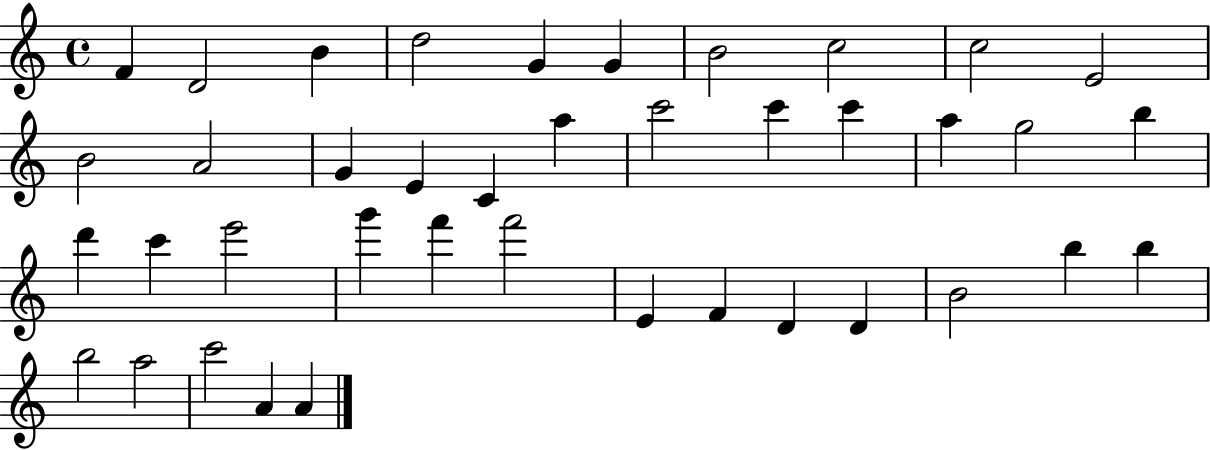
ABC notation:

X:1
T:
M:C
L:1/8
K:C
F2 D4 B2 | d4 G2 G2 | B4 c4 | c4 E4 |
B4 A4 | G2 E2 C2 a2 | c'4 c'2 c'2 | a2 g4 b2 |
d'2 c'2 e'4 | g'2 f'2 f'4 | E2 F2 D2 D2 | B4 b2 b2 |
b4 a4 | c'4 A2 A2 |]